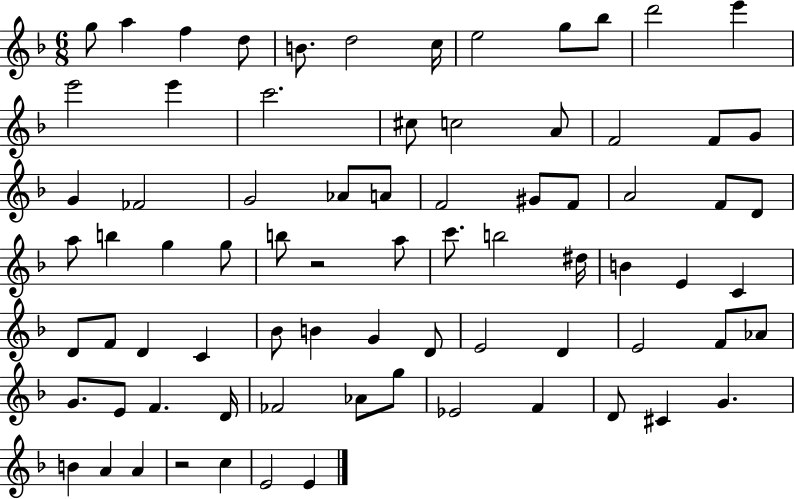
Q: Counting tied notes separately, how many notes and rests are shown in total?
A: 77